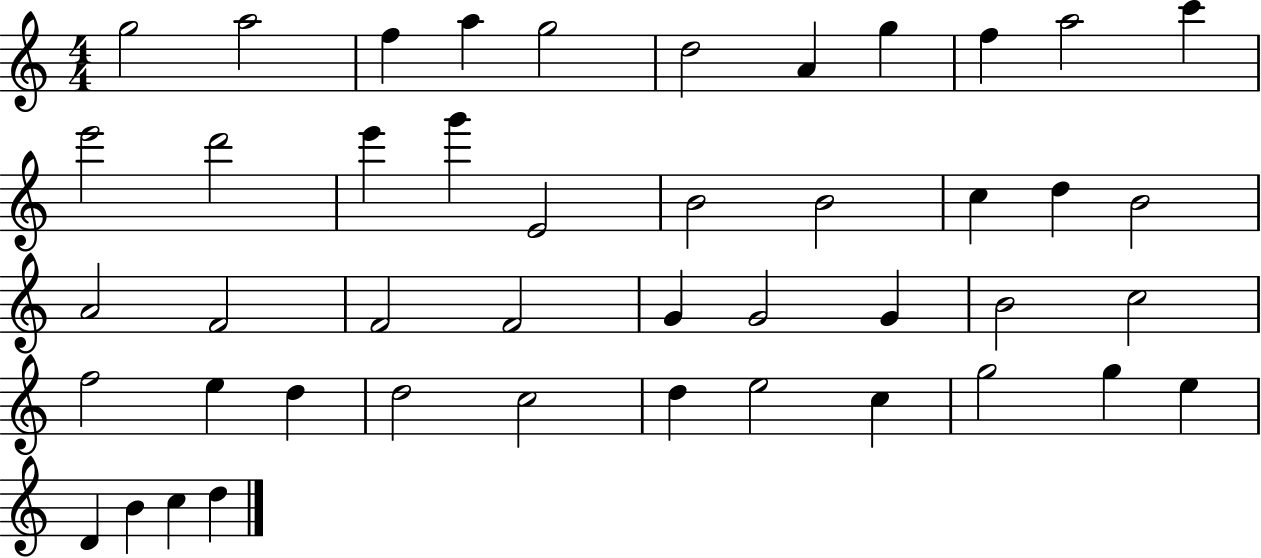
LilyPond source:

{
  \clef treble
  \numericTimeSignature
  \time 4/4
  \key c \major
  g''2 a''2 | f''4 a''4 g''2 | d''2 a'4 g''4 | f''4 a''2 c'''4 | \break e'''2 d'''2 | e'''4 g'''4 e'2 | b'2 b'2 | c''4 d''4 b'2 | \break a'2 f'2 | f'2 f'2 | g'4 g'2 g'4 | b'2 c''2 | \break f''2 e''4 d''4 | d''2 c''2 | d''4 e''2 c''4 | g''2 g''4 e''4 | \break d'4 b'4 c''4 d''4 | \bar "|."
}